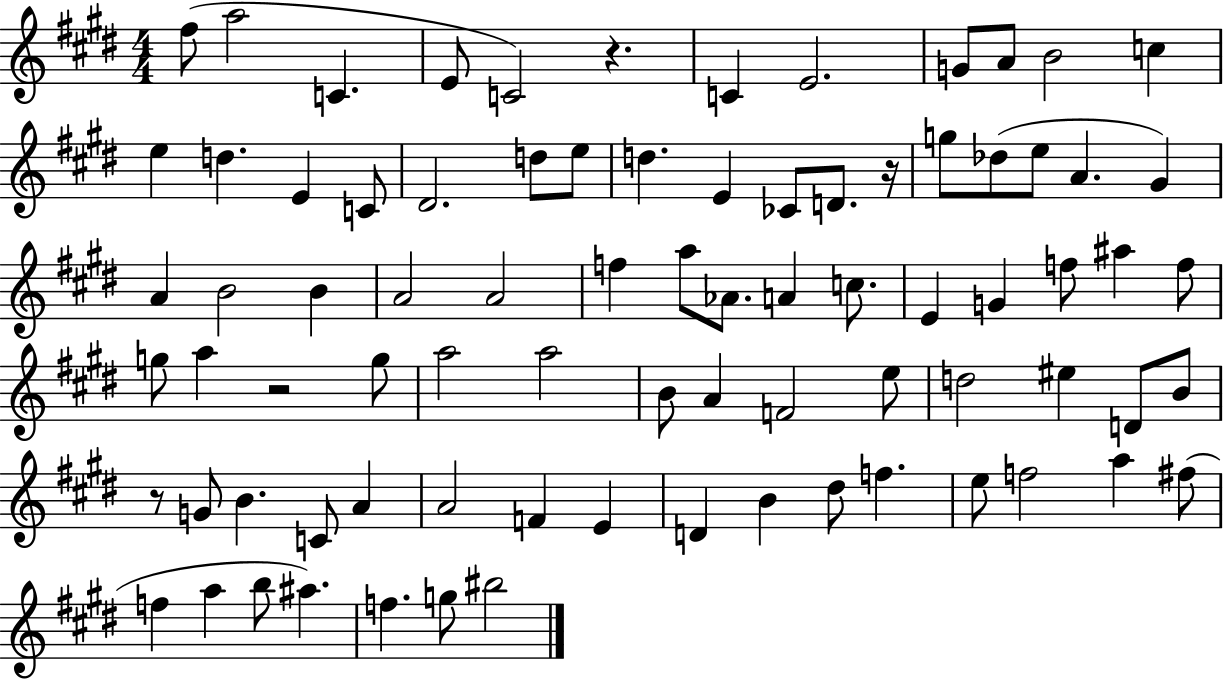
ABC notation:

X:1
T:
M:4/4
L:1/8
K:E
(f a4 =C3 | E =C4) z3 | =C2 E6 | =G A B4 =c2 |
e2 =d3 E2 =C | D6 =d e | =d3 E2 _C =D3/2 z/2 | =g (_d e A3 ^G2) |
A2 B4 B2 | A4 A4 | =f2 a _A3/2 =A2 =c3/2 | E2 =G2 =f ^a2 =f |
=g a2 z4 =g | a4 a4 | B A2 =F4 e | =d4 ^e2 =D B |
z =G B3 =C A2 | A4 =F2 E2 | =D2 B2 ^d =f3 | e =f4 a2 (^f |
=f2 a2 b ^a3) | =f3 =g ^b4 |]